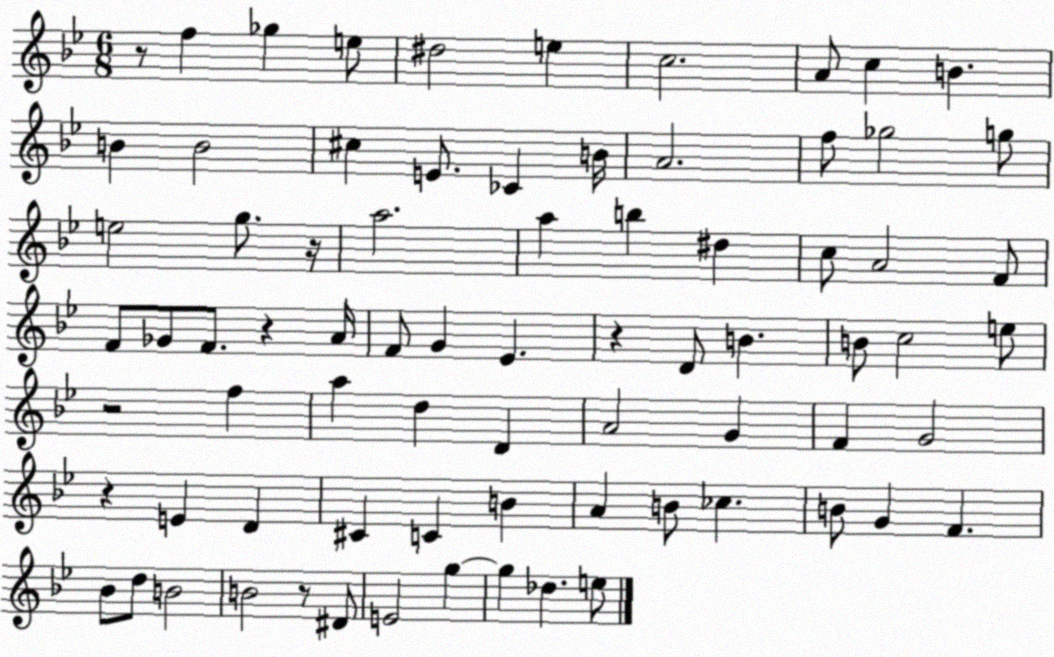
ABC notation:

X:1
T:
M:6/8
L:1/8
K:Bb
z f2 _g2 =e | ^d4 =e2 | c6 | A c2 =B3 |
=B2 =B4 | ^c2 =E3/2 _C2 =B/2 | A6 | f _g4 =g |
=e4 g3/2 z/2 | a6 | a2 =b2 ^d2 | c A4 F |
F _G F3/2 z2 A/2 | F G2 E3 | z2 D =B3 | =B c4 =e |
z4 f2 | a2 d2 D2 | A4 G2 | F2 G4 |
z2 =E2 D2 | ^C2 =C2 =B2 | A2 =B _c3 | =B G2 F3 |
B d =B4 | =B4 z ^D | =E4 g2- | g2 _d3 =e |]